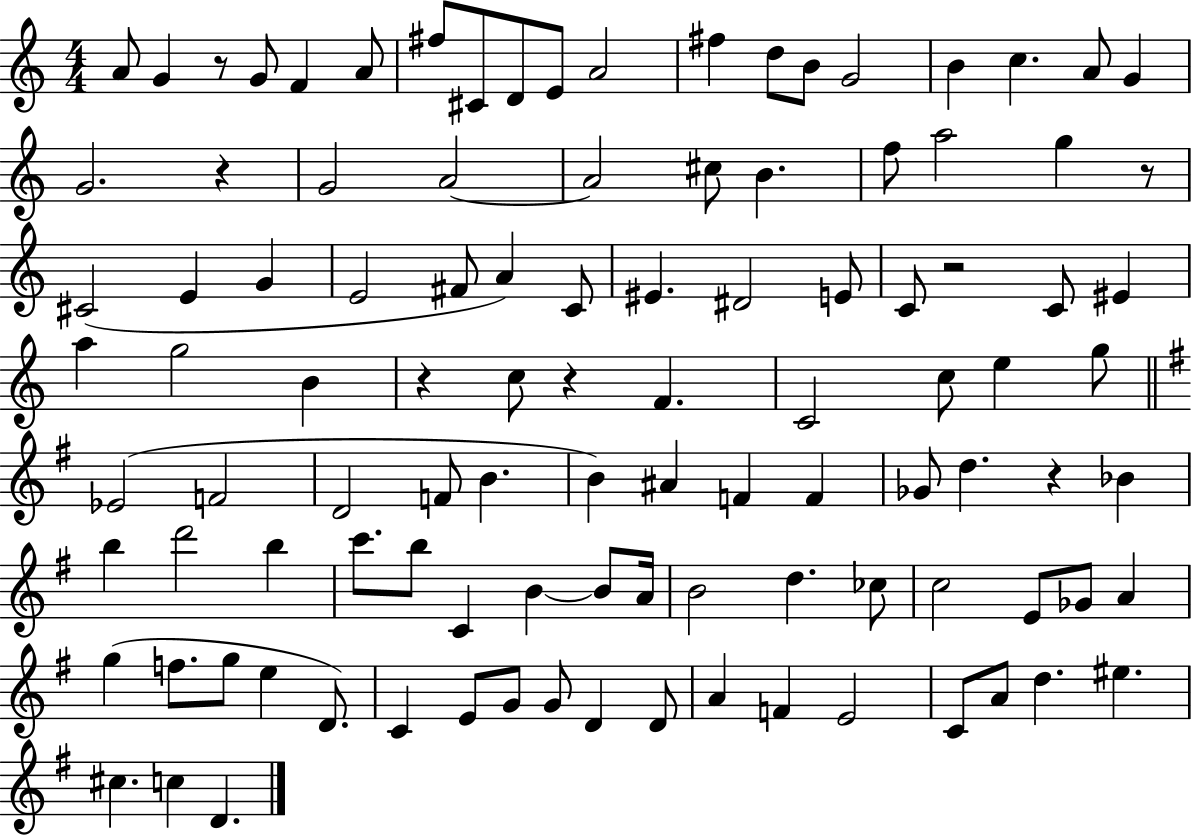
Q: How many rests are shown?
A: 7